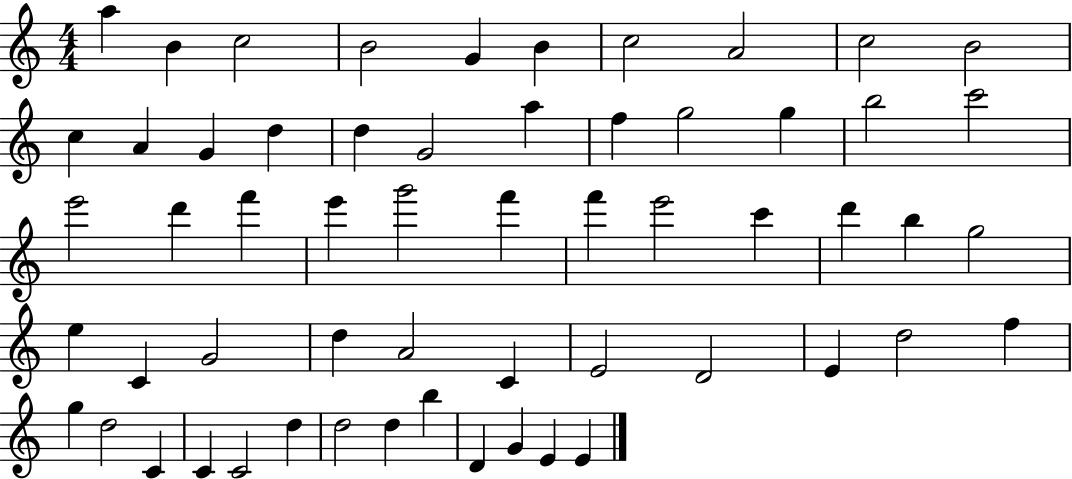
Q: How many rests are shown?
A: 0